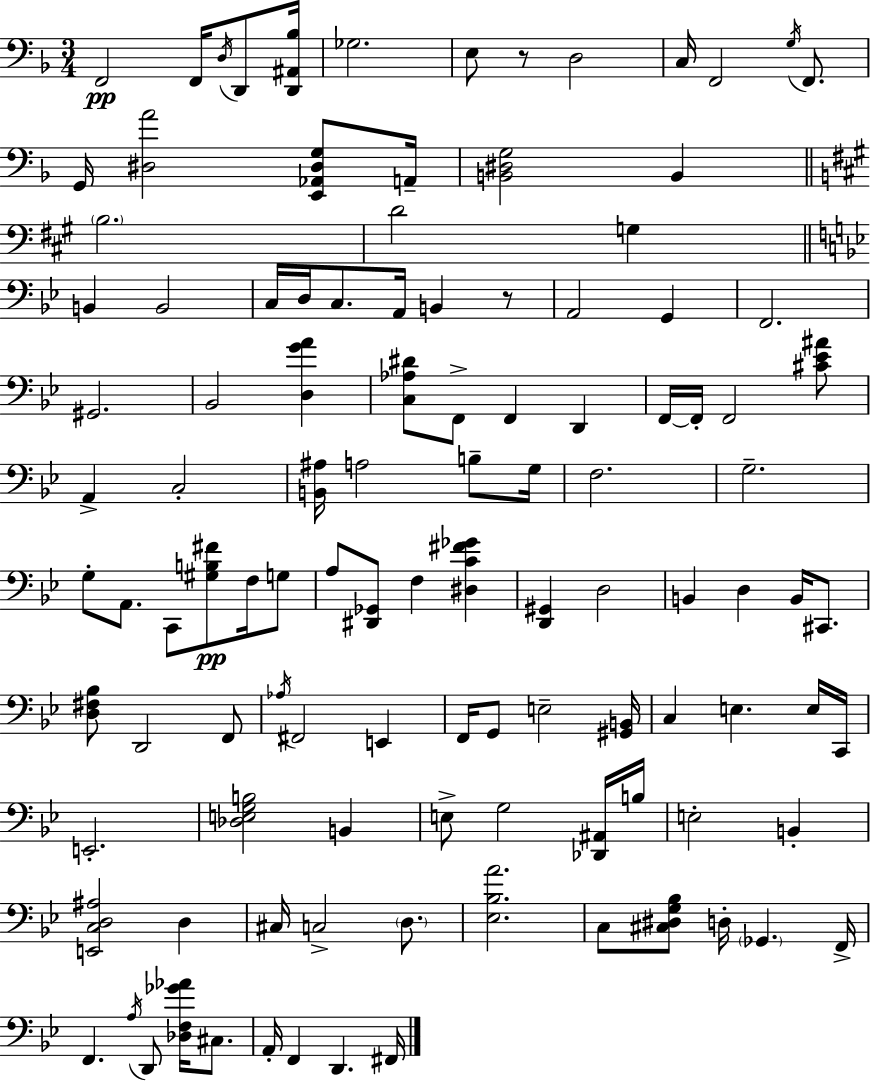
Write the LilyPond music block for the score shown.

{
  \clef bass
  \numericTimeSignature
  \time 3/4
  \key f \major
  f,2\pp f,16 \acciaccatura { d16 } d,8 <d, ais, bes>16 | ges2. | e8 r8 d2 | c16 f,2 \acciaccatura { g16 } f,8. | \break g,16 <dis a'>2 <e, aes, dis g>8 a,16-- | <b, dis g>2 b,4 | \bar "||" \break \key a \major \parenthesize b2. | d'2 g4 | \bar "||" \break \key bes \major b,4 b,2 | c16 d16 c8. a,16 b,4 r8 | a,2 g,4 | f,2. | \break gis,2. | bes,2 <d g' a'>4 | <c aes dis'>8 f,8-> f,4 d,4 | f,16~ f,16-. f,2 <cis' ees' ais'>8 | \break a,4-> c2-. | <b, ais>16 a2 b8-- g16 | f2. | g2.-- | \break g8-. a,8. c,8 <gis b fis'>8\pp f16 g8 | a8 <dis, ges,>8 f4 <dis c' fis' ges'>4 | <d, gis,>4 d2 | b,4 d4 b,16 cis,8. | \break <d fis bes>8 d,2 f,8 | \acciaccatura { aes16 } fis,2 e,4 | f,16 g,8 e2-- <gis, b,>16 | c4 e4. e16 c,16 | \break e,2.-. | <des e g b>2 b,4 | e8-> g2 <des, ais,>16 b16 | e2-. b,4-. | \break <e, c d ais>2 d4 | cis16 c2-> \parenthesize d8. | <ees bes a'>2. | c8 <cis dis g bes>8 d16-. \parenthesize ges,4. f,16-> | \break f,4. \acciaccatura { a16 } d,8 <des f ges' aes'>16 cis8. | a,16-. f,4 d,4. fis,16 | \bar "|."
}